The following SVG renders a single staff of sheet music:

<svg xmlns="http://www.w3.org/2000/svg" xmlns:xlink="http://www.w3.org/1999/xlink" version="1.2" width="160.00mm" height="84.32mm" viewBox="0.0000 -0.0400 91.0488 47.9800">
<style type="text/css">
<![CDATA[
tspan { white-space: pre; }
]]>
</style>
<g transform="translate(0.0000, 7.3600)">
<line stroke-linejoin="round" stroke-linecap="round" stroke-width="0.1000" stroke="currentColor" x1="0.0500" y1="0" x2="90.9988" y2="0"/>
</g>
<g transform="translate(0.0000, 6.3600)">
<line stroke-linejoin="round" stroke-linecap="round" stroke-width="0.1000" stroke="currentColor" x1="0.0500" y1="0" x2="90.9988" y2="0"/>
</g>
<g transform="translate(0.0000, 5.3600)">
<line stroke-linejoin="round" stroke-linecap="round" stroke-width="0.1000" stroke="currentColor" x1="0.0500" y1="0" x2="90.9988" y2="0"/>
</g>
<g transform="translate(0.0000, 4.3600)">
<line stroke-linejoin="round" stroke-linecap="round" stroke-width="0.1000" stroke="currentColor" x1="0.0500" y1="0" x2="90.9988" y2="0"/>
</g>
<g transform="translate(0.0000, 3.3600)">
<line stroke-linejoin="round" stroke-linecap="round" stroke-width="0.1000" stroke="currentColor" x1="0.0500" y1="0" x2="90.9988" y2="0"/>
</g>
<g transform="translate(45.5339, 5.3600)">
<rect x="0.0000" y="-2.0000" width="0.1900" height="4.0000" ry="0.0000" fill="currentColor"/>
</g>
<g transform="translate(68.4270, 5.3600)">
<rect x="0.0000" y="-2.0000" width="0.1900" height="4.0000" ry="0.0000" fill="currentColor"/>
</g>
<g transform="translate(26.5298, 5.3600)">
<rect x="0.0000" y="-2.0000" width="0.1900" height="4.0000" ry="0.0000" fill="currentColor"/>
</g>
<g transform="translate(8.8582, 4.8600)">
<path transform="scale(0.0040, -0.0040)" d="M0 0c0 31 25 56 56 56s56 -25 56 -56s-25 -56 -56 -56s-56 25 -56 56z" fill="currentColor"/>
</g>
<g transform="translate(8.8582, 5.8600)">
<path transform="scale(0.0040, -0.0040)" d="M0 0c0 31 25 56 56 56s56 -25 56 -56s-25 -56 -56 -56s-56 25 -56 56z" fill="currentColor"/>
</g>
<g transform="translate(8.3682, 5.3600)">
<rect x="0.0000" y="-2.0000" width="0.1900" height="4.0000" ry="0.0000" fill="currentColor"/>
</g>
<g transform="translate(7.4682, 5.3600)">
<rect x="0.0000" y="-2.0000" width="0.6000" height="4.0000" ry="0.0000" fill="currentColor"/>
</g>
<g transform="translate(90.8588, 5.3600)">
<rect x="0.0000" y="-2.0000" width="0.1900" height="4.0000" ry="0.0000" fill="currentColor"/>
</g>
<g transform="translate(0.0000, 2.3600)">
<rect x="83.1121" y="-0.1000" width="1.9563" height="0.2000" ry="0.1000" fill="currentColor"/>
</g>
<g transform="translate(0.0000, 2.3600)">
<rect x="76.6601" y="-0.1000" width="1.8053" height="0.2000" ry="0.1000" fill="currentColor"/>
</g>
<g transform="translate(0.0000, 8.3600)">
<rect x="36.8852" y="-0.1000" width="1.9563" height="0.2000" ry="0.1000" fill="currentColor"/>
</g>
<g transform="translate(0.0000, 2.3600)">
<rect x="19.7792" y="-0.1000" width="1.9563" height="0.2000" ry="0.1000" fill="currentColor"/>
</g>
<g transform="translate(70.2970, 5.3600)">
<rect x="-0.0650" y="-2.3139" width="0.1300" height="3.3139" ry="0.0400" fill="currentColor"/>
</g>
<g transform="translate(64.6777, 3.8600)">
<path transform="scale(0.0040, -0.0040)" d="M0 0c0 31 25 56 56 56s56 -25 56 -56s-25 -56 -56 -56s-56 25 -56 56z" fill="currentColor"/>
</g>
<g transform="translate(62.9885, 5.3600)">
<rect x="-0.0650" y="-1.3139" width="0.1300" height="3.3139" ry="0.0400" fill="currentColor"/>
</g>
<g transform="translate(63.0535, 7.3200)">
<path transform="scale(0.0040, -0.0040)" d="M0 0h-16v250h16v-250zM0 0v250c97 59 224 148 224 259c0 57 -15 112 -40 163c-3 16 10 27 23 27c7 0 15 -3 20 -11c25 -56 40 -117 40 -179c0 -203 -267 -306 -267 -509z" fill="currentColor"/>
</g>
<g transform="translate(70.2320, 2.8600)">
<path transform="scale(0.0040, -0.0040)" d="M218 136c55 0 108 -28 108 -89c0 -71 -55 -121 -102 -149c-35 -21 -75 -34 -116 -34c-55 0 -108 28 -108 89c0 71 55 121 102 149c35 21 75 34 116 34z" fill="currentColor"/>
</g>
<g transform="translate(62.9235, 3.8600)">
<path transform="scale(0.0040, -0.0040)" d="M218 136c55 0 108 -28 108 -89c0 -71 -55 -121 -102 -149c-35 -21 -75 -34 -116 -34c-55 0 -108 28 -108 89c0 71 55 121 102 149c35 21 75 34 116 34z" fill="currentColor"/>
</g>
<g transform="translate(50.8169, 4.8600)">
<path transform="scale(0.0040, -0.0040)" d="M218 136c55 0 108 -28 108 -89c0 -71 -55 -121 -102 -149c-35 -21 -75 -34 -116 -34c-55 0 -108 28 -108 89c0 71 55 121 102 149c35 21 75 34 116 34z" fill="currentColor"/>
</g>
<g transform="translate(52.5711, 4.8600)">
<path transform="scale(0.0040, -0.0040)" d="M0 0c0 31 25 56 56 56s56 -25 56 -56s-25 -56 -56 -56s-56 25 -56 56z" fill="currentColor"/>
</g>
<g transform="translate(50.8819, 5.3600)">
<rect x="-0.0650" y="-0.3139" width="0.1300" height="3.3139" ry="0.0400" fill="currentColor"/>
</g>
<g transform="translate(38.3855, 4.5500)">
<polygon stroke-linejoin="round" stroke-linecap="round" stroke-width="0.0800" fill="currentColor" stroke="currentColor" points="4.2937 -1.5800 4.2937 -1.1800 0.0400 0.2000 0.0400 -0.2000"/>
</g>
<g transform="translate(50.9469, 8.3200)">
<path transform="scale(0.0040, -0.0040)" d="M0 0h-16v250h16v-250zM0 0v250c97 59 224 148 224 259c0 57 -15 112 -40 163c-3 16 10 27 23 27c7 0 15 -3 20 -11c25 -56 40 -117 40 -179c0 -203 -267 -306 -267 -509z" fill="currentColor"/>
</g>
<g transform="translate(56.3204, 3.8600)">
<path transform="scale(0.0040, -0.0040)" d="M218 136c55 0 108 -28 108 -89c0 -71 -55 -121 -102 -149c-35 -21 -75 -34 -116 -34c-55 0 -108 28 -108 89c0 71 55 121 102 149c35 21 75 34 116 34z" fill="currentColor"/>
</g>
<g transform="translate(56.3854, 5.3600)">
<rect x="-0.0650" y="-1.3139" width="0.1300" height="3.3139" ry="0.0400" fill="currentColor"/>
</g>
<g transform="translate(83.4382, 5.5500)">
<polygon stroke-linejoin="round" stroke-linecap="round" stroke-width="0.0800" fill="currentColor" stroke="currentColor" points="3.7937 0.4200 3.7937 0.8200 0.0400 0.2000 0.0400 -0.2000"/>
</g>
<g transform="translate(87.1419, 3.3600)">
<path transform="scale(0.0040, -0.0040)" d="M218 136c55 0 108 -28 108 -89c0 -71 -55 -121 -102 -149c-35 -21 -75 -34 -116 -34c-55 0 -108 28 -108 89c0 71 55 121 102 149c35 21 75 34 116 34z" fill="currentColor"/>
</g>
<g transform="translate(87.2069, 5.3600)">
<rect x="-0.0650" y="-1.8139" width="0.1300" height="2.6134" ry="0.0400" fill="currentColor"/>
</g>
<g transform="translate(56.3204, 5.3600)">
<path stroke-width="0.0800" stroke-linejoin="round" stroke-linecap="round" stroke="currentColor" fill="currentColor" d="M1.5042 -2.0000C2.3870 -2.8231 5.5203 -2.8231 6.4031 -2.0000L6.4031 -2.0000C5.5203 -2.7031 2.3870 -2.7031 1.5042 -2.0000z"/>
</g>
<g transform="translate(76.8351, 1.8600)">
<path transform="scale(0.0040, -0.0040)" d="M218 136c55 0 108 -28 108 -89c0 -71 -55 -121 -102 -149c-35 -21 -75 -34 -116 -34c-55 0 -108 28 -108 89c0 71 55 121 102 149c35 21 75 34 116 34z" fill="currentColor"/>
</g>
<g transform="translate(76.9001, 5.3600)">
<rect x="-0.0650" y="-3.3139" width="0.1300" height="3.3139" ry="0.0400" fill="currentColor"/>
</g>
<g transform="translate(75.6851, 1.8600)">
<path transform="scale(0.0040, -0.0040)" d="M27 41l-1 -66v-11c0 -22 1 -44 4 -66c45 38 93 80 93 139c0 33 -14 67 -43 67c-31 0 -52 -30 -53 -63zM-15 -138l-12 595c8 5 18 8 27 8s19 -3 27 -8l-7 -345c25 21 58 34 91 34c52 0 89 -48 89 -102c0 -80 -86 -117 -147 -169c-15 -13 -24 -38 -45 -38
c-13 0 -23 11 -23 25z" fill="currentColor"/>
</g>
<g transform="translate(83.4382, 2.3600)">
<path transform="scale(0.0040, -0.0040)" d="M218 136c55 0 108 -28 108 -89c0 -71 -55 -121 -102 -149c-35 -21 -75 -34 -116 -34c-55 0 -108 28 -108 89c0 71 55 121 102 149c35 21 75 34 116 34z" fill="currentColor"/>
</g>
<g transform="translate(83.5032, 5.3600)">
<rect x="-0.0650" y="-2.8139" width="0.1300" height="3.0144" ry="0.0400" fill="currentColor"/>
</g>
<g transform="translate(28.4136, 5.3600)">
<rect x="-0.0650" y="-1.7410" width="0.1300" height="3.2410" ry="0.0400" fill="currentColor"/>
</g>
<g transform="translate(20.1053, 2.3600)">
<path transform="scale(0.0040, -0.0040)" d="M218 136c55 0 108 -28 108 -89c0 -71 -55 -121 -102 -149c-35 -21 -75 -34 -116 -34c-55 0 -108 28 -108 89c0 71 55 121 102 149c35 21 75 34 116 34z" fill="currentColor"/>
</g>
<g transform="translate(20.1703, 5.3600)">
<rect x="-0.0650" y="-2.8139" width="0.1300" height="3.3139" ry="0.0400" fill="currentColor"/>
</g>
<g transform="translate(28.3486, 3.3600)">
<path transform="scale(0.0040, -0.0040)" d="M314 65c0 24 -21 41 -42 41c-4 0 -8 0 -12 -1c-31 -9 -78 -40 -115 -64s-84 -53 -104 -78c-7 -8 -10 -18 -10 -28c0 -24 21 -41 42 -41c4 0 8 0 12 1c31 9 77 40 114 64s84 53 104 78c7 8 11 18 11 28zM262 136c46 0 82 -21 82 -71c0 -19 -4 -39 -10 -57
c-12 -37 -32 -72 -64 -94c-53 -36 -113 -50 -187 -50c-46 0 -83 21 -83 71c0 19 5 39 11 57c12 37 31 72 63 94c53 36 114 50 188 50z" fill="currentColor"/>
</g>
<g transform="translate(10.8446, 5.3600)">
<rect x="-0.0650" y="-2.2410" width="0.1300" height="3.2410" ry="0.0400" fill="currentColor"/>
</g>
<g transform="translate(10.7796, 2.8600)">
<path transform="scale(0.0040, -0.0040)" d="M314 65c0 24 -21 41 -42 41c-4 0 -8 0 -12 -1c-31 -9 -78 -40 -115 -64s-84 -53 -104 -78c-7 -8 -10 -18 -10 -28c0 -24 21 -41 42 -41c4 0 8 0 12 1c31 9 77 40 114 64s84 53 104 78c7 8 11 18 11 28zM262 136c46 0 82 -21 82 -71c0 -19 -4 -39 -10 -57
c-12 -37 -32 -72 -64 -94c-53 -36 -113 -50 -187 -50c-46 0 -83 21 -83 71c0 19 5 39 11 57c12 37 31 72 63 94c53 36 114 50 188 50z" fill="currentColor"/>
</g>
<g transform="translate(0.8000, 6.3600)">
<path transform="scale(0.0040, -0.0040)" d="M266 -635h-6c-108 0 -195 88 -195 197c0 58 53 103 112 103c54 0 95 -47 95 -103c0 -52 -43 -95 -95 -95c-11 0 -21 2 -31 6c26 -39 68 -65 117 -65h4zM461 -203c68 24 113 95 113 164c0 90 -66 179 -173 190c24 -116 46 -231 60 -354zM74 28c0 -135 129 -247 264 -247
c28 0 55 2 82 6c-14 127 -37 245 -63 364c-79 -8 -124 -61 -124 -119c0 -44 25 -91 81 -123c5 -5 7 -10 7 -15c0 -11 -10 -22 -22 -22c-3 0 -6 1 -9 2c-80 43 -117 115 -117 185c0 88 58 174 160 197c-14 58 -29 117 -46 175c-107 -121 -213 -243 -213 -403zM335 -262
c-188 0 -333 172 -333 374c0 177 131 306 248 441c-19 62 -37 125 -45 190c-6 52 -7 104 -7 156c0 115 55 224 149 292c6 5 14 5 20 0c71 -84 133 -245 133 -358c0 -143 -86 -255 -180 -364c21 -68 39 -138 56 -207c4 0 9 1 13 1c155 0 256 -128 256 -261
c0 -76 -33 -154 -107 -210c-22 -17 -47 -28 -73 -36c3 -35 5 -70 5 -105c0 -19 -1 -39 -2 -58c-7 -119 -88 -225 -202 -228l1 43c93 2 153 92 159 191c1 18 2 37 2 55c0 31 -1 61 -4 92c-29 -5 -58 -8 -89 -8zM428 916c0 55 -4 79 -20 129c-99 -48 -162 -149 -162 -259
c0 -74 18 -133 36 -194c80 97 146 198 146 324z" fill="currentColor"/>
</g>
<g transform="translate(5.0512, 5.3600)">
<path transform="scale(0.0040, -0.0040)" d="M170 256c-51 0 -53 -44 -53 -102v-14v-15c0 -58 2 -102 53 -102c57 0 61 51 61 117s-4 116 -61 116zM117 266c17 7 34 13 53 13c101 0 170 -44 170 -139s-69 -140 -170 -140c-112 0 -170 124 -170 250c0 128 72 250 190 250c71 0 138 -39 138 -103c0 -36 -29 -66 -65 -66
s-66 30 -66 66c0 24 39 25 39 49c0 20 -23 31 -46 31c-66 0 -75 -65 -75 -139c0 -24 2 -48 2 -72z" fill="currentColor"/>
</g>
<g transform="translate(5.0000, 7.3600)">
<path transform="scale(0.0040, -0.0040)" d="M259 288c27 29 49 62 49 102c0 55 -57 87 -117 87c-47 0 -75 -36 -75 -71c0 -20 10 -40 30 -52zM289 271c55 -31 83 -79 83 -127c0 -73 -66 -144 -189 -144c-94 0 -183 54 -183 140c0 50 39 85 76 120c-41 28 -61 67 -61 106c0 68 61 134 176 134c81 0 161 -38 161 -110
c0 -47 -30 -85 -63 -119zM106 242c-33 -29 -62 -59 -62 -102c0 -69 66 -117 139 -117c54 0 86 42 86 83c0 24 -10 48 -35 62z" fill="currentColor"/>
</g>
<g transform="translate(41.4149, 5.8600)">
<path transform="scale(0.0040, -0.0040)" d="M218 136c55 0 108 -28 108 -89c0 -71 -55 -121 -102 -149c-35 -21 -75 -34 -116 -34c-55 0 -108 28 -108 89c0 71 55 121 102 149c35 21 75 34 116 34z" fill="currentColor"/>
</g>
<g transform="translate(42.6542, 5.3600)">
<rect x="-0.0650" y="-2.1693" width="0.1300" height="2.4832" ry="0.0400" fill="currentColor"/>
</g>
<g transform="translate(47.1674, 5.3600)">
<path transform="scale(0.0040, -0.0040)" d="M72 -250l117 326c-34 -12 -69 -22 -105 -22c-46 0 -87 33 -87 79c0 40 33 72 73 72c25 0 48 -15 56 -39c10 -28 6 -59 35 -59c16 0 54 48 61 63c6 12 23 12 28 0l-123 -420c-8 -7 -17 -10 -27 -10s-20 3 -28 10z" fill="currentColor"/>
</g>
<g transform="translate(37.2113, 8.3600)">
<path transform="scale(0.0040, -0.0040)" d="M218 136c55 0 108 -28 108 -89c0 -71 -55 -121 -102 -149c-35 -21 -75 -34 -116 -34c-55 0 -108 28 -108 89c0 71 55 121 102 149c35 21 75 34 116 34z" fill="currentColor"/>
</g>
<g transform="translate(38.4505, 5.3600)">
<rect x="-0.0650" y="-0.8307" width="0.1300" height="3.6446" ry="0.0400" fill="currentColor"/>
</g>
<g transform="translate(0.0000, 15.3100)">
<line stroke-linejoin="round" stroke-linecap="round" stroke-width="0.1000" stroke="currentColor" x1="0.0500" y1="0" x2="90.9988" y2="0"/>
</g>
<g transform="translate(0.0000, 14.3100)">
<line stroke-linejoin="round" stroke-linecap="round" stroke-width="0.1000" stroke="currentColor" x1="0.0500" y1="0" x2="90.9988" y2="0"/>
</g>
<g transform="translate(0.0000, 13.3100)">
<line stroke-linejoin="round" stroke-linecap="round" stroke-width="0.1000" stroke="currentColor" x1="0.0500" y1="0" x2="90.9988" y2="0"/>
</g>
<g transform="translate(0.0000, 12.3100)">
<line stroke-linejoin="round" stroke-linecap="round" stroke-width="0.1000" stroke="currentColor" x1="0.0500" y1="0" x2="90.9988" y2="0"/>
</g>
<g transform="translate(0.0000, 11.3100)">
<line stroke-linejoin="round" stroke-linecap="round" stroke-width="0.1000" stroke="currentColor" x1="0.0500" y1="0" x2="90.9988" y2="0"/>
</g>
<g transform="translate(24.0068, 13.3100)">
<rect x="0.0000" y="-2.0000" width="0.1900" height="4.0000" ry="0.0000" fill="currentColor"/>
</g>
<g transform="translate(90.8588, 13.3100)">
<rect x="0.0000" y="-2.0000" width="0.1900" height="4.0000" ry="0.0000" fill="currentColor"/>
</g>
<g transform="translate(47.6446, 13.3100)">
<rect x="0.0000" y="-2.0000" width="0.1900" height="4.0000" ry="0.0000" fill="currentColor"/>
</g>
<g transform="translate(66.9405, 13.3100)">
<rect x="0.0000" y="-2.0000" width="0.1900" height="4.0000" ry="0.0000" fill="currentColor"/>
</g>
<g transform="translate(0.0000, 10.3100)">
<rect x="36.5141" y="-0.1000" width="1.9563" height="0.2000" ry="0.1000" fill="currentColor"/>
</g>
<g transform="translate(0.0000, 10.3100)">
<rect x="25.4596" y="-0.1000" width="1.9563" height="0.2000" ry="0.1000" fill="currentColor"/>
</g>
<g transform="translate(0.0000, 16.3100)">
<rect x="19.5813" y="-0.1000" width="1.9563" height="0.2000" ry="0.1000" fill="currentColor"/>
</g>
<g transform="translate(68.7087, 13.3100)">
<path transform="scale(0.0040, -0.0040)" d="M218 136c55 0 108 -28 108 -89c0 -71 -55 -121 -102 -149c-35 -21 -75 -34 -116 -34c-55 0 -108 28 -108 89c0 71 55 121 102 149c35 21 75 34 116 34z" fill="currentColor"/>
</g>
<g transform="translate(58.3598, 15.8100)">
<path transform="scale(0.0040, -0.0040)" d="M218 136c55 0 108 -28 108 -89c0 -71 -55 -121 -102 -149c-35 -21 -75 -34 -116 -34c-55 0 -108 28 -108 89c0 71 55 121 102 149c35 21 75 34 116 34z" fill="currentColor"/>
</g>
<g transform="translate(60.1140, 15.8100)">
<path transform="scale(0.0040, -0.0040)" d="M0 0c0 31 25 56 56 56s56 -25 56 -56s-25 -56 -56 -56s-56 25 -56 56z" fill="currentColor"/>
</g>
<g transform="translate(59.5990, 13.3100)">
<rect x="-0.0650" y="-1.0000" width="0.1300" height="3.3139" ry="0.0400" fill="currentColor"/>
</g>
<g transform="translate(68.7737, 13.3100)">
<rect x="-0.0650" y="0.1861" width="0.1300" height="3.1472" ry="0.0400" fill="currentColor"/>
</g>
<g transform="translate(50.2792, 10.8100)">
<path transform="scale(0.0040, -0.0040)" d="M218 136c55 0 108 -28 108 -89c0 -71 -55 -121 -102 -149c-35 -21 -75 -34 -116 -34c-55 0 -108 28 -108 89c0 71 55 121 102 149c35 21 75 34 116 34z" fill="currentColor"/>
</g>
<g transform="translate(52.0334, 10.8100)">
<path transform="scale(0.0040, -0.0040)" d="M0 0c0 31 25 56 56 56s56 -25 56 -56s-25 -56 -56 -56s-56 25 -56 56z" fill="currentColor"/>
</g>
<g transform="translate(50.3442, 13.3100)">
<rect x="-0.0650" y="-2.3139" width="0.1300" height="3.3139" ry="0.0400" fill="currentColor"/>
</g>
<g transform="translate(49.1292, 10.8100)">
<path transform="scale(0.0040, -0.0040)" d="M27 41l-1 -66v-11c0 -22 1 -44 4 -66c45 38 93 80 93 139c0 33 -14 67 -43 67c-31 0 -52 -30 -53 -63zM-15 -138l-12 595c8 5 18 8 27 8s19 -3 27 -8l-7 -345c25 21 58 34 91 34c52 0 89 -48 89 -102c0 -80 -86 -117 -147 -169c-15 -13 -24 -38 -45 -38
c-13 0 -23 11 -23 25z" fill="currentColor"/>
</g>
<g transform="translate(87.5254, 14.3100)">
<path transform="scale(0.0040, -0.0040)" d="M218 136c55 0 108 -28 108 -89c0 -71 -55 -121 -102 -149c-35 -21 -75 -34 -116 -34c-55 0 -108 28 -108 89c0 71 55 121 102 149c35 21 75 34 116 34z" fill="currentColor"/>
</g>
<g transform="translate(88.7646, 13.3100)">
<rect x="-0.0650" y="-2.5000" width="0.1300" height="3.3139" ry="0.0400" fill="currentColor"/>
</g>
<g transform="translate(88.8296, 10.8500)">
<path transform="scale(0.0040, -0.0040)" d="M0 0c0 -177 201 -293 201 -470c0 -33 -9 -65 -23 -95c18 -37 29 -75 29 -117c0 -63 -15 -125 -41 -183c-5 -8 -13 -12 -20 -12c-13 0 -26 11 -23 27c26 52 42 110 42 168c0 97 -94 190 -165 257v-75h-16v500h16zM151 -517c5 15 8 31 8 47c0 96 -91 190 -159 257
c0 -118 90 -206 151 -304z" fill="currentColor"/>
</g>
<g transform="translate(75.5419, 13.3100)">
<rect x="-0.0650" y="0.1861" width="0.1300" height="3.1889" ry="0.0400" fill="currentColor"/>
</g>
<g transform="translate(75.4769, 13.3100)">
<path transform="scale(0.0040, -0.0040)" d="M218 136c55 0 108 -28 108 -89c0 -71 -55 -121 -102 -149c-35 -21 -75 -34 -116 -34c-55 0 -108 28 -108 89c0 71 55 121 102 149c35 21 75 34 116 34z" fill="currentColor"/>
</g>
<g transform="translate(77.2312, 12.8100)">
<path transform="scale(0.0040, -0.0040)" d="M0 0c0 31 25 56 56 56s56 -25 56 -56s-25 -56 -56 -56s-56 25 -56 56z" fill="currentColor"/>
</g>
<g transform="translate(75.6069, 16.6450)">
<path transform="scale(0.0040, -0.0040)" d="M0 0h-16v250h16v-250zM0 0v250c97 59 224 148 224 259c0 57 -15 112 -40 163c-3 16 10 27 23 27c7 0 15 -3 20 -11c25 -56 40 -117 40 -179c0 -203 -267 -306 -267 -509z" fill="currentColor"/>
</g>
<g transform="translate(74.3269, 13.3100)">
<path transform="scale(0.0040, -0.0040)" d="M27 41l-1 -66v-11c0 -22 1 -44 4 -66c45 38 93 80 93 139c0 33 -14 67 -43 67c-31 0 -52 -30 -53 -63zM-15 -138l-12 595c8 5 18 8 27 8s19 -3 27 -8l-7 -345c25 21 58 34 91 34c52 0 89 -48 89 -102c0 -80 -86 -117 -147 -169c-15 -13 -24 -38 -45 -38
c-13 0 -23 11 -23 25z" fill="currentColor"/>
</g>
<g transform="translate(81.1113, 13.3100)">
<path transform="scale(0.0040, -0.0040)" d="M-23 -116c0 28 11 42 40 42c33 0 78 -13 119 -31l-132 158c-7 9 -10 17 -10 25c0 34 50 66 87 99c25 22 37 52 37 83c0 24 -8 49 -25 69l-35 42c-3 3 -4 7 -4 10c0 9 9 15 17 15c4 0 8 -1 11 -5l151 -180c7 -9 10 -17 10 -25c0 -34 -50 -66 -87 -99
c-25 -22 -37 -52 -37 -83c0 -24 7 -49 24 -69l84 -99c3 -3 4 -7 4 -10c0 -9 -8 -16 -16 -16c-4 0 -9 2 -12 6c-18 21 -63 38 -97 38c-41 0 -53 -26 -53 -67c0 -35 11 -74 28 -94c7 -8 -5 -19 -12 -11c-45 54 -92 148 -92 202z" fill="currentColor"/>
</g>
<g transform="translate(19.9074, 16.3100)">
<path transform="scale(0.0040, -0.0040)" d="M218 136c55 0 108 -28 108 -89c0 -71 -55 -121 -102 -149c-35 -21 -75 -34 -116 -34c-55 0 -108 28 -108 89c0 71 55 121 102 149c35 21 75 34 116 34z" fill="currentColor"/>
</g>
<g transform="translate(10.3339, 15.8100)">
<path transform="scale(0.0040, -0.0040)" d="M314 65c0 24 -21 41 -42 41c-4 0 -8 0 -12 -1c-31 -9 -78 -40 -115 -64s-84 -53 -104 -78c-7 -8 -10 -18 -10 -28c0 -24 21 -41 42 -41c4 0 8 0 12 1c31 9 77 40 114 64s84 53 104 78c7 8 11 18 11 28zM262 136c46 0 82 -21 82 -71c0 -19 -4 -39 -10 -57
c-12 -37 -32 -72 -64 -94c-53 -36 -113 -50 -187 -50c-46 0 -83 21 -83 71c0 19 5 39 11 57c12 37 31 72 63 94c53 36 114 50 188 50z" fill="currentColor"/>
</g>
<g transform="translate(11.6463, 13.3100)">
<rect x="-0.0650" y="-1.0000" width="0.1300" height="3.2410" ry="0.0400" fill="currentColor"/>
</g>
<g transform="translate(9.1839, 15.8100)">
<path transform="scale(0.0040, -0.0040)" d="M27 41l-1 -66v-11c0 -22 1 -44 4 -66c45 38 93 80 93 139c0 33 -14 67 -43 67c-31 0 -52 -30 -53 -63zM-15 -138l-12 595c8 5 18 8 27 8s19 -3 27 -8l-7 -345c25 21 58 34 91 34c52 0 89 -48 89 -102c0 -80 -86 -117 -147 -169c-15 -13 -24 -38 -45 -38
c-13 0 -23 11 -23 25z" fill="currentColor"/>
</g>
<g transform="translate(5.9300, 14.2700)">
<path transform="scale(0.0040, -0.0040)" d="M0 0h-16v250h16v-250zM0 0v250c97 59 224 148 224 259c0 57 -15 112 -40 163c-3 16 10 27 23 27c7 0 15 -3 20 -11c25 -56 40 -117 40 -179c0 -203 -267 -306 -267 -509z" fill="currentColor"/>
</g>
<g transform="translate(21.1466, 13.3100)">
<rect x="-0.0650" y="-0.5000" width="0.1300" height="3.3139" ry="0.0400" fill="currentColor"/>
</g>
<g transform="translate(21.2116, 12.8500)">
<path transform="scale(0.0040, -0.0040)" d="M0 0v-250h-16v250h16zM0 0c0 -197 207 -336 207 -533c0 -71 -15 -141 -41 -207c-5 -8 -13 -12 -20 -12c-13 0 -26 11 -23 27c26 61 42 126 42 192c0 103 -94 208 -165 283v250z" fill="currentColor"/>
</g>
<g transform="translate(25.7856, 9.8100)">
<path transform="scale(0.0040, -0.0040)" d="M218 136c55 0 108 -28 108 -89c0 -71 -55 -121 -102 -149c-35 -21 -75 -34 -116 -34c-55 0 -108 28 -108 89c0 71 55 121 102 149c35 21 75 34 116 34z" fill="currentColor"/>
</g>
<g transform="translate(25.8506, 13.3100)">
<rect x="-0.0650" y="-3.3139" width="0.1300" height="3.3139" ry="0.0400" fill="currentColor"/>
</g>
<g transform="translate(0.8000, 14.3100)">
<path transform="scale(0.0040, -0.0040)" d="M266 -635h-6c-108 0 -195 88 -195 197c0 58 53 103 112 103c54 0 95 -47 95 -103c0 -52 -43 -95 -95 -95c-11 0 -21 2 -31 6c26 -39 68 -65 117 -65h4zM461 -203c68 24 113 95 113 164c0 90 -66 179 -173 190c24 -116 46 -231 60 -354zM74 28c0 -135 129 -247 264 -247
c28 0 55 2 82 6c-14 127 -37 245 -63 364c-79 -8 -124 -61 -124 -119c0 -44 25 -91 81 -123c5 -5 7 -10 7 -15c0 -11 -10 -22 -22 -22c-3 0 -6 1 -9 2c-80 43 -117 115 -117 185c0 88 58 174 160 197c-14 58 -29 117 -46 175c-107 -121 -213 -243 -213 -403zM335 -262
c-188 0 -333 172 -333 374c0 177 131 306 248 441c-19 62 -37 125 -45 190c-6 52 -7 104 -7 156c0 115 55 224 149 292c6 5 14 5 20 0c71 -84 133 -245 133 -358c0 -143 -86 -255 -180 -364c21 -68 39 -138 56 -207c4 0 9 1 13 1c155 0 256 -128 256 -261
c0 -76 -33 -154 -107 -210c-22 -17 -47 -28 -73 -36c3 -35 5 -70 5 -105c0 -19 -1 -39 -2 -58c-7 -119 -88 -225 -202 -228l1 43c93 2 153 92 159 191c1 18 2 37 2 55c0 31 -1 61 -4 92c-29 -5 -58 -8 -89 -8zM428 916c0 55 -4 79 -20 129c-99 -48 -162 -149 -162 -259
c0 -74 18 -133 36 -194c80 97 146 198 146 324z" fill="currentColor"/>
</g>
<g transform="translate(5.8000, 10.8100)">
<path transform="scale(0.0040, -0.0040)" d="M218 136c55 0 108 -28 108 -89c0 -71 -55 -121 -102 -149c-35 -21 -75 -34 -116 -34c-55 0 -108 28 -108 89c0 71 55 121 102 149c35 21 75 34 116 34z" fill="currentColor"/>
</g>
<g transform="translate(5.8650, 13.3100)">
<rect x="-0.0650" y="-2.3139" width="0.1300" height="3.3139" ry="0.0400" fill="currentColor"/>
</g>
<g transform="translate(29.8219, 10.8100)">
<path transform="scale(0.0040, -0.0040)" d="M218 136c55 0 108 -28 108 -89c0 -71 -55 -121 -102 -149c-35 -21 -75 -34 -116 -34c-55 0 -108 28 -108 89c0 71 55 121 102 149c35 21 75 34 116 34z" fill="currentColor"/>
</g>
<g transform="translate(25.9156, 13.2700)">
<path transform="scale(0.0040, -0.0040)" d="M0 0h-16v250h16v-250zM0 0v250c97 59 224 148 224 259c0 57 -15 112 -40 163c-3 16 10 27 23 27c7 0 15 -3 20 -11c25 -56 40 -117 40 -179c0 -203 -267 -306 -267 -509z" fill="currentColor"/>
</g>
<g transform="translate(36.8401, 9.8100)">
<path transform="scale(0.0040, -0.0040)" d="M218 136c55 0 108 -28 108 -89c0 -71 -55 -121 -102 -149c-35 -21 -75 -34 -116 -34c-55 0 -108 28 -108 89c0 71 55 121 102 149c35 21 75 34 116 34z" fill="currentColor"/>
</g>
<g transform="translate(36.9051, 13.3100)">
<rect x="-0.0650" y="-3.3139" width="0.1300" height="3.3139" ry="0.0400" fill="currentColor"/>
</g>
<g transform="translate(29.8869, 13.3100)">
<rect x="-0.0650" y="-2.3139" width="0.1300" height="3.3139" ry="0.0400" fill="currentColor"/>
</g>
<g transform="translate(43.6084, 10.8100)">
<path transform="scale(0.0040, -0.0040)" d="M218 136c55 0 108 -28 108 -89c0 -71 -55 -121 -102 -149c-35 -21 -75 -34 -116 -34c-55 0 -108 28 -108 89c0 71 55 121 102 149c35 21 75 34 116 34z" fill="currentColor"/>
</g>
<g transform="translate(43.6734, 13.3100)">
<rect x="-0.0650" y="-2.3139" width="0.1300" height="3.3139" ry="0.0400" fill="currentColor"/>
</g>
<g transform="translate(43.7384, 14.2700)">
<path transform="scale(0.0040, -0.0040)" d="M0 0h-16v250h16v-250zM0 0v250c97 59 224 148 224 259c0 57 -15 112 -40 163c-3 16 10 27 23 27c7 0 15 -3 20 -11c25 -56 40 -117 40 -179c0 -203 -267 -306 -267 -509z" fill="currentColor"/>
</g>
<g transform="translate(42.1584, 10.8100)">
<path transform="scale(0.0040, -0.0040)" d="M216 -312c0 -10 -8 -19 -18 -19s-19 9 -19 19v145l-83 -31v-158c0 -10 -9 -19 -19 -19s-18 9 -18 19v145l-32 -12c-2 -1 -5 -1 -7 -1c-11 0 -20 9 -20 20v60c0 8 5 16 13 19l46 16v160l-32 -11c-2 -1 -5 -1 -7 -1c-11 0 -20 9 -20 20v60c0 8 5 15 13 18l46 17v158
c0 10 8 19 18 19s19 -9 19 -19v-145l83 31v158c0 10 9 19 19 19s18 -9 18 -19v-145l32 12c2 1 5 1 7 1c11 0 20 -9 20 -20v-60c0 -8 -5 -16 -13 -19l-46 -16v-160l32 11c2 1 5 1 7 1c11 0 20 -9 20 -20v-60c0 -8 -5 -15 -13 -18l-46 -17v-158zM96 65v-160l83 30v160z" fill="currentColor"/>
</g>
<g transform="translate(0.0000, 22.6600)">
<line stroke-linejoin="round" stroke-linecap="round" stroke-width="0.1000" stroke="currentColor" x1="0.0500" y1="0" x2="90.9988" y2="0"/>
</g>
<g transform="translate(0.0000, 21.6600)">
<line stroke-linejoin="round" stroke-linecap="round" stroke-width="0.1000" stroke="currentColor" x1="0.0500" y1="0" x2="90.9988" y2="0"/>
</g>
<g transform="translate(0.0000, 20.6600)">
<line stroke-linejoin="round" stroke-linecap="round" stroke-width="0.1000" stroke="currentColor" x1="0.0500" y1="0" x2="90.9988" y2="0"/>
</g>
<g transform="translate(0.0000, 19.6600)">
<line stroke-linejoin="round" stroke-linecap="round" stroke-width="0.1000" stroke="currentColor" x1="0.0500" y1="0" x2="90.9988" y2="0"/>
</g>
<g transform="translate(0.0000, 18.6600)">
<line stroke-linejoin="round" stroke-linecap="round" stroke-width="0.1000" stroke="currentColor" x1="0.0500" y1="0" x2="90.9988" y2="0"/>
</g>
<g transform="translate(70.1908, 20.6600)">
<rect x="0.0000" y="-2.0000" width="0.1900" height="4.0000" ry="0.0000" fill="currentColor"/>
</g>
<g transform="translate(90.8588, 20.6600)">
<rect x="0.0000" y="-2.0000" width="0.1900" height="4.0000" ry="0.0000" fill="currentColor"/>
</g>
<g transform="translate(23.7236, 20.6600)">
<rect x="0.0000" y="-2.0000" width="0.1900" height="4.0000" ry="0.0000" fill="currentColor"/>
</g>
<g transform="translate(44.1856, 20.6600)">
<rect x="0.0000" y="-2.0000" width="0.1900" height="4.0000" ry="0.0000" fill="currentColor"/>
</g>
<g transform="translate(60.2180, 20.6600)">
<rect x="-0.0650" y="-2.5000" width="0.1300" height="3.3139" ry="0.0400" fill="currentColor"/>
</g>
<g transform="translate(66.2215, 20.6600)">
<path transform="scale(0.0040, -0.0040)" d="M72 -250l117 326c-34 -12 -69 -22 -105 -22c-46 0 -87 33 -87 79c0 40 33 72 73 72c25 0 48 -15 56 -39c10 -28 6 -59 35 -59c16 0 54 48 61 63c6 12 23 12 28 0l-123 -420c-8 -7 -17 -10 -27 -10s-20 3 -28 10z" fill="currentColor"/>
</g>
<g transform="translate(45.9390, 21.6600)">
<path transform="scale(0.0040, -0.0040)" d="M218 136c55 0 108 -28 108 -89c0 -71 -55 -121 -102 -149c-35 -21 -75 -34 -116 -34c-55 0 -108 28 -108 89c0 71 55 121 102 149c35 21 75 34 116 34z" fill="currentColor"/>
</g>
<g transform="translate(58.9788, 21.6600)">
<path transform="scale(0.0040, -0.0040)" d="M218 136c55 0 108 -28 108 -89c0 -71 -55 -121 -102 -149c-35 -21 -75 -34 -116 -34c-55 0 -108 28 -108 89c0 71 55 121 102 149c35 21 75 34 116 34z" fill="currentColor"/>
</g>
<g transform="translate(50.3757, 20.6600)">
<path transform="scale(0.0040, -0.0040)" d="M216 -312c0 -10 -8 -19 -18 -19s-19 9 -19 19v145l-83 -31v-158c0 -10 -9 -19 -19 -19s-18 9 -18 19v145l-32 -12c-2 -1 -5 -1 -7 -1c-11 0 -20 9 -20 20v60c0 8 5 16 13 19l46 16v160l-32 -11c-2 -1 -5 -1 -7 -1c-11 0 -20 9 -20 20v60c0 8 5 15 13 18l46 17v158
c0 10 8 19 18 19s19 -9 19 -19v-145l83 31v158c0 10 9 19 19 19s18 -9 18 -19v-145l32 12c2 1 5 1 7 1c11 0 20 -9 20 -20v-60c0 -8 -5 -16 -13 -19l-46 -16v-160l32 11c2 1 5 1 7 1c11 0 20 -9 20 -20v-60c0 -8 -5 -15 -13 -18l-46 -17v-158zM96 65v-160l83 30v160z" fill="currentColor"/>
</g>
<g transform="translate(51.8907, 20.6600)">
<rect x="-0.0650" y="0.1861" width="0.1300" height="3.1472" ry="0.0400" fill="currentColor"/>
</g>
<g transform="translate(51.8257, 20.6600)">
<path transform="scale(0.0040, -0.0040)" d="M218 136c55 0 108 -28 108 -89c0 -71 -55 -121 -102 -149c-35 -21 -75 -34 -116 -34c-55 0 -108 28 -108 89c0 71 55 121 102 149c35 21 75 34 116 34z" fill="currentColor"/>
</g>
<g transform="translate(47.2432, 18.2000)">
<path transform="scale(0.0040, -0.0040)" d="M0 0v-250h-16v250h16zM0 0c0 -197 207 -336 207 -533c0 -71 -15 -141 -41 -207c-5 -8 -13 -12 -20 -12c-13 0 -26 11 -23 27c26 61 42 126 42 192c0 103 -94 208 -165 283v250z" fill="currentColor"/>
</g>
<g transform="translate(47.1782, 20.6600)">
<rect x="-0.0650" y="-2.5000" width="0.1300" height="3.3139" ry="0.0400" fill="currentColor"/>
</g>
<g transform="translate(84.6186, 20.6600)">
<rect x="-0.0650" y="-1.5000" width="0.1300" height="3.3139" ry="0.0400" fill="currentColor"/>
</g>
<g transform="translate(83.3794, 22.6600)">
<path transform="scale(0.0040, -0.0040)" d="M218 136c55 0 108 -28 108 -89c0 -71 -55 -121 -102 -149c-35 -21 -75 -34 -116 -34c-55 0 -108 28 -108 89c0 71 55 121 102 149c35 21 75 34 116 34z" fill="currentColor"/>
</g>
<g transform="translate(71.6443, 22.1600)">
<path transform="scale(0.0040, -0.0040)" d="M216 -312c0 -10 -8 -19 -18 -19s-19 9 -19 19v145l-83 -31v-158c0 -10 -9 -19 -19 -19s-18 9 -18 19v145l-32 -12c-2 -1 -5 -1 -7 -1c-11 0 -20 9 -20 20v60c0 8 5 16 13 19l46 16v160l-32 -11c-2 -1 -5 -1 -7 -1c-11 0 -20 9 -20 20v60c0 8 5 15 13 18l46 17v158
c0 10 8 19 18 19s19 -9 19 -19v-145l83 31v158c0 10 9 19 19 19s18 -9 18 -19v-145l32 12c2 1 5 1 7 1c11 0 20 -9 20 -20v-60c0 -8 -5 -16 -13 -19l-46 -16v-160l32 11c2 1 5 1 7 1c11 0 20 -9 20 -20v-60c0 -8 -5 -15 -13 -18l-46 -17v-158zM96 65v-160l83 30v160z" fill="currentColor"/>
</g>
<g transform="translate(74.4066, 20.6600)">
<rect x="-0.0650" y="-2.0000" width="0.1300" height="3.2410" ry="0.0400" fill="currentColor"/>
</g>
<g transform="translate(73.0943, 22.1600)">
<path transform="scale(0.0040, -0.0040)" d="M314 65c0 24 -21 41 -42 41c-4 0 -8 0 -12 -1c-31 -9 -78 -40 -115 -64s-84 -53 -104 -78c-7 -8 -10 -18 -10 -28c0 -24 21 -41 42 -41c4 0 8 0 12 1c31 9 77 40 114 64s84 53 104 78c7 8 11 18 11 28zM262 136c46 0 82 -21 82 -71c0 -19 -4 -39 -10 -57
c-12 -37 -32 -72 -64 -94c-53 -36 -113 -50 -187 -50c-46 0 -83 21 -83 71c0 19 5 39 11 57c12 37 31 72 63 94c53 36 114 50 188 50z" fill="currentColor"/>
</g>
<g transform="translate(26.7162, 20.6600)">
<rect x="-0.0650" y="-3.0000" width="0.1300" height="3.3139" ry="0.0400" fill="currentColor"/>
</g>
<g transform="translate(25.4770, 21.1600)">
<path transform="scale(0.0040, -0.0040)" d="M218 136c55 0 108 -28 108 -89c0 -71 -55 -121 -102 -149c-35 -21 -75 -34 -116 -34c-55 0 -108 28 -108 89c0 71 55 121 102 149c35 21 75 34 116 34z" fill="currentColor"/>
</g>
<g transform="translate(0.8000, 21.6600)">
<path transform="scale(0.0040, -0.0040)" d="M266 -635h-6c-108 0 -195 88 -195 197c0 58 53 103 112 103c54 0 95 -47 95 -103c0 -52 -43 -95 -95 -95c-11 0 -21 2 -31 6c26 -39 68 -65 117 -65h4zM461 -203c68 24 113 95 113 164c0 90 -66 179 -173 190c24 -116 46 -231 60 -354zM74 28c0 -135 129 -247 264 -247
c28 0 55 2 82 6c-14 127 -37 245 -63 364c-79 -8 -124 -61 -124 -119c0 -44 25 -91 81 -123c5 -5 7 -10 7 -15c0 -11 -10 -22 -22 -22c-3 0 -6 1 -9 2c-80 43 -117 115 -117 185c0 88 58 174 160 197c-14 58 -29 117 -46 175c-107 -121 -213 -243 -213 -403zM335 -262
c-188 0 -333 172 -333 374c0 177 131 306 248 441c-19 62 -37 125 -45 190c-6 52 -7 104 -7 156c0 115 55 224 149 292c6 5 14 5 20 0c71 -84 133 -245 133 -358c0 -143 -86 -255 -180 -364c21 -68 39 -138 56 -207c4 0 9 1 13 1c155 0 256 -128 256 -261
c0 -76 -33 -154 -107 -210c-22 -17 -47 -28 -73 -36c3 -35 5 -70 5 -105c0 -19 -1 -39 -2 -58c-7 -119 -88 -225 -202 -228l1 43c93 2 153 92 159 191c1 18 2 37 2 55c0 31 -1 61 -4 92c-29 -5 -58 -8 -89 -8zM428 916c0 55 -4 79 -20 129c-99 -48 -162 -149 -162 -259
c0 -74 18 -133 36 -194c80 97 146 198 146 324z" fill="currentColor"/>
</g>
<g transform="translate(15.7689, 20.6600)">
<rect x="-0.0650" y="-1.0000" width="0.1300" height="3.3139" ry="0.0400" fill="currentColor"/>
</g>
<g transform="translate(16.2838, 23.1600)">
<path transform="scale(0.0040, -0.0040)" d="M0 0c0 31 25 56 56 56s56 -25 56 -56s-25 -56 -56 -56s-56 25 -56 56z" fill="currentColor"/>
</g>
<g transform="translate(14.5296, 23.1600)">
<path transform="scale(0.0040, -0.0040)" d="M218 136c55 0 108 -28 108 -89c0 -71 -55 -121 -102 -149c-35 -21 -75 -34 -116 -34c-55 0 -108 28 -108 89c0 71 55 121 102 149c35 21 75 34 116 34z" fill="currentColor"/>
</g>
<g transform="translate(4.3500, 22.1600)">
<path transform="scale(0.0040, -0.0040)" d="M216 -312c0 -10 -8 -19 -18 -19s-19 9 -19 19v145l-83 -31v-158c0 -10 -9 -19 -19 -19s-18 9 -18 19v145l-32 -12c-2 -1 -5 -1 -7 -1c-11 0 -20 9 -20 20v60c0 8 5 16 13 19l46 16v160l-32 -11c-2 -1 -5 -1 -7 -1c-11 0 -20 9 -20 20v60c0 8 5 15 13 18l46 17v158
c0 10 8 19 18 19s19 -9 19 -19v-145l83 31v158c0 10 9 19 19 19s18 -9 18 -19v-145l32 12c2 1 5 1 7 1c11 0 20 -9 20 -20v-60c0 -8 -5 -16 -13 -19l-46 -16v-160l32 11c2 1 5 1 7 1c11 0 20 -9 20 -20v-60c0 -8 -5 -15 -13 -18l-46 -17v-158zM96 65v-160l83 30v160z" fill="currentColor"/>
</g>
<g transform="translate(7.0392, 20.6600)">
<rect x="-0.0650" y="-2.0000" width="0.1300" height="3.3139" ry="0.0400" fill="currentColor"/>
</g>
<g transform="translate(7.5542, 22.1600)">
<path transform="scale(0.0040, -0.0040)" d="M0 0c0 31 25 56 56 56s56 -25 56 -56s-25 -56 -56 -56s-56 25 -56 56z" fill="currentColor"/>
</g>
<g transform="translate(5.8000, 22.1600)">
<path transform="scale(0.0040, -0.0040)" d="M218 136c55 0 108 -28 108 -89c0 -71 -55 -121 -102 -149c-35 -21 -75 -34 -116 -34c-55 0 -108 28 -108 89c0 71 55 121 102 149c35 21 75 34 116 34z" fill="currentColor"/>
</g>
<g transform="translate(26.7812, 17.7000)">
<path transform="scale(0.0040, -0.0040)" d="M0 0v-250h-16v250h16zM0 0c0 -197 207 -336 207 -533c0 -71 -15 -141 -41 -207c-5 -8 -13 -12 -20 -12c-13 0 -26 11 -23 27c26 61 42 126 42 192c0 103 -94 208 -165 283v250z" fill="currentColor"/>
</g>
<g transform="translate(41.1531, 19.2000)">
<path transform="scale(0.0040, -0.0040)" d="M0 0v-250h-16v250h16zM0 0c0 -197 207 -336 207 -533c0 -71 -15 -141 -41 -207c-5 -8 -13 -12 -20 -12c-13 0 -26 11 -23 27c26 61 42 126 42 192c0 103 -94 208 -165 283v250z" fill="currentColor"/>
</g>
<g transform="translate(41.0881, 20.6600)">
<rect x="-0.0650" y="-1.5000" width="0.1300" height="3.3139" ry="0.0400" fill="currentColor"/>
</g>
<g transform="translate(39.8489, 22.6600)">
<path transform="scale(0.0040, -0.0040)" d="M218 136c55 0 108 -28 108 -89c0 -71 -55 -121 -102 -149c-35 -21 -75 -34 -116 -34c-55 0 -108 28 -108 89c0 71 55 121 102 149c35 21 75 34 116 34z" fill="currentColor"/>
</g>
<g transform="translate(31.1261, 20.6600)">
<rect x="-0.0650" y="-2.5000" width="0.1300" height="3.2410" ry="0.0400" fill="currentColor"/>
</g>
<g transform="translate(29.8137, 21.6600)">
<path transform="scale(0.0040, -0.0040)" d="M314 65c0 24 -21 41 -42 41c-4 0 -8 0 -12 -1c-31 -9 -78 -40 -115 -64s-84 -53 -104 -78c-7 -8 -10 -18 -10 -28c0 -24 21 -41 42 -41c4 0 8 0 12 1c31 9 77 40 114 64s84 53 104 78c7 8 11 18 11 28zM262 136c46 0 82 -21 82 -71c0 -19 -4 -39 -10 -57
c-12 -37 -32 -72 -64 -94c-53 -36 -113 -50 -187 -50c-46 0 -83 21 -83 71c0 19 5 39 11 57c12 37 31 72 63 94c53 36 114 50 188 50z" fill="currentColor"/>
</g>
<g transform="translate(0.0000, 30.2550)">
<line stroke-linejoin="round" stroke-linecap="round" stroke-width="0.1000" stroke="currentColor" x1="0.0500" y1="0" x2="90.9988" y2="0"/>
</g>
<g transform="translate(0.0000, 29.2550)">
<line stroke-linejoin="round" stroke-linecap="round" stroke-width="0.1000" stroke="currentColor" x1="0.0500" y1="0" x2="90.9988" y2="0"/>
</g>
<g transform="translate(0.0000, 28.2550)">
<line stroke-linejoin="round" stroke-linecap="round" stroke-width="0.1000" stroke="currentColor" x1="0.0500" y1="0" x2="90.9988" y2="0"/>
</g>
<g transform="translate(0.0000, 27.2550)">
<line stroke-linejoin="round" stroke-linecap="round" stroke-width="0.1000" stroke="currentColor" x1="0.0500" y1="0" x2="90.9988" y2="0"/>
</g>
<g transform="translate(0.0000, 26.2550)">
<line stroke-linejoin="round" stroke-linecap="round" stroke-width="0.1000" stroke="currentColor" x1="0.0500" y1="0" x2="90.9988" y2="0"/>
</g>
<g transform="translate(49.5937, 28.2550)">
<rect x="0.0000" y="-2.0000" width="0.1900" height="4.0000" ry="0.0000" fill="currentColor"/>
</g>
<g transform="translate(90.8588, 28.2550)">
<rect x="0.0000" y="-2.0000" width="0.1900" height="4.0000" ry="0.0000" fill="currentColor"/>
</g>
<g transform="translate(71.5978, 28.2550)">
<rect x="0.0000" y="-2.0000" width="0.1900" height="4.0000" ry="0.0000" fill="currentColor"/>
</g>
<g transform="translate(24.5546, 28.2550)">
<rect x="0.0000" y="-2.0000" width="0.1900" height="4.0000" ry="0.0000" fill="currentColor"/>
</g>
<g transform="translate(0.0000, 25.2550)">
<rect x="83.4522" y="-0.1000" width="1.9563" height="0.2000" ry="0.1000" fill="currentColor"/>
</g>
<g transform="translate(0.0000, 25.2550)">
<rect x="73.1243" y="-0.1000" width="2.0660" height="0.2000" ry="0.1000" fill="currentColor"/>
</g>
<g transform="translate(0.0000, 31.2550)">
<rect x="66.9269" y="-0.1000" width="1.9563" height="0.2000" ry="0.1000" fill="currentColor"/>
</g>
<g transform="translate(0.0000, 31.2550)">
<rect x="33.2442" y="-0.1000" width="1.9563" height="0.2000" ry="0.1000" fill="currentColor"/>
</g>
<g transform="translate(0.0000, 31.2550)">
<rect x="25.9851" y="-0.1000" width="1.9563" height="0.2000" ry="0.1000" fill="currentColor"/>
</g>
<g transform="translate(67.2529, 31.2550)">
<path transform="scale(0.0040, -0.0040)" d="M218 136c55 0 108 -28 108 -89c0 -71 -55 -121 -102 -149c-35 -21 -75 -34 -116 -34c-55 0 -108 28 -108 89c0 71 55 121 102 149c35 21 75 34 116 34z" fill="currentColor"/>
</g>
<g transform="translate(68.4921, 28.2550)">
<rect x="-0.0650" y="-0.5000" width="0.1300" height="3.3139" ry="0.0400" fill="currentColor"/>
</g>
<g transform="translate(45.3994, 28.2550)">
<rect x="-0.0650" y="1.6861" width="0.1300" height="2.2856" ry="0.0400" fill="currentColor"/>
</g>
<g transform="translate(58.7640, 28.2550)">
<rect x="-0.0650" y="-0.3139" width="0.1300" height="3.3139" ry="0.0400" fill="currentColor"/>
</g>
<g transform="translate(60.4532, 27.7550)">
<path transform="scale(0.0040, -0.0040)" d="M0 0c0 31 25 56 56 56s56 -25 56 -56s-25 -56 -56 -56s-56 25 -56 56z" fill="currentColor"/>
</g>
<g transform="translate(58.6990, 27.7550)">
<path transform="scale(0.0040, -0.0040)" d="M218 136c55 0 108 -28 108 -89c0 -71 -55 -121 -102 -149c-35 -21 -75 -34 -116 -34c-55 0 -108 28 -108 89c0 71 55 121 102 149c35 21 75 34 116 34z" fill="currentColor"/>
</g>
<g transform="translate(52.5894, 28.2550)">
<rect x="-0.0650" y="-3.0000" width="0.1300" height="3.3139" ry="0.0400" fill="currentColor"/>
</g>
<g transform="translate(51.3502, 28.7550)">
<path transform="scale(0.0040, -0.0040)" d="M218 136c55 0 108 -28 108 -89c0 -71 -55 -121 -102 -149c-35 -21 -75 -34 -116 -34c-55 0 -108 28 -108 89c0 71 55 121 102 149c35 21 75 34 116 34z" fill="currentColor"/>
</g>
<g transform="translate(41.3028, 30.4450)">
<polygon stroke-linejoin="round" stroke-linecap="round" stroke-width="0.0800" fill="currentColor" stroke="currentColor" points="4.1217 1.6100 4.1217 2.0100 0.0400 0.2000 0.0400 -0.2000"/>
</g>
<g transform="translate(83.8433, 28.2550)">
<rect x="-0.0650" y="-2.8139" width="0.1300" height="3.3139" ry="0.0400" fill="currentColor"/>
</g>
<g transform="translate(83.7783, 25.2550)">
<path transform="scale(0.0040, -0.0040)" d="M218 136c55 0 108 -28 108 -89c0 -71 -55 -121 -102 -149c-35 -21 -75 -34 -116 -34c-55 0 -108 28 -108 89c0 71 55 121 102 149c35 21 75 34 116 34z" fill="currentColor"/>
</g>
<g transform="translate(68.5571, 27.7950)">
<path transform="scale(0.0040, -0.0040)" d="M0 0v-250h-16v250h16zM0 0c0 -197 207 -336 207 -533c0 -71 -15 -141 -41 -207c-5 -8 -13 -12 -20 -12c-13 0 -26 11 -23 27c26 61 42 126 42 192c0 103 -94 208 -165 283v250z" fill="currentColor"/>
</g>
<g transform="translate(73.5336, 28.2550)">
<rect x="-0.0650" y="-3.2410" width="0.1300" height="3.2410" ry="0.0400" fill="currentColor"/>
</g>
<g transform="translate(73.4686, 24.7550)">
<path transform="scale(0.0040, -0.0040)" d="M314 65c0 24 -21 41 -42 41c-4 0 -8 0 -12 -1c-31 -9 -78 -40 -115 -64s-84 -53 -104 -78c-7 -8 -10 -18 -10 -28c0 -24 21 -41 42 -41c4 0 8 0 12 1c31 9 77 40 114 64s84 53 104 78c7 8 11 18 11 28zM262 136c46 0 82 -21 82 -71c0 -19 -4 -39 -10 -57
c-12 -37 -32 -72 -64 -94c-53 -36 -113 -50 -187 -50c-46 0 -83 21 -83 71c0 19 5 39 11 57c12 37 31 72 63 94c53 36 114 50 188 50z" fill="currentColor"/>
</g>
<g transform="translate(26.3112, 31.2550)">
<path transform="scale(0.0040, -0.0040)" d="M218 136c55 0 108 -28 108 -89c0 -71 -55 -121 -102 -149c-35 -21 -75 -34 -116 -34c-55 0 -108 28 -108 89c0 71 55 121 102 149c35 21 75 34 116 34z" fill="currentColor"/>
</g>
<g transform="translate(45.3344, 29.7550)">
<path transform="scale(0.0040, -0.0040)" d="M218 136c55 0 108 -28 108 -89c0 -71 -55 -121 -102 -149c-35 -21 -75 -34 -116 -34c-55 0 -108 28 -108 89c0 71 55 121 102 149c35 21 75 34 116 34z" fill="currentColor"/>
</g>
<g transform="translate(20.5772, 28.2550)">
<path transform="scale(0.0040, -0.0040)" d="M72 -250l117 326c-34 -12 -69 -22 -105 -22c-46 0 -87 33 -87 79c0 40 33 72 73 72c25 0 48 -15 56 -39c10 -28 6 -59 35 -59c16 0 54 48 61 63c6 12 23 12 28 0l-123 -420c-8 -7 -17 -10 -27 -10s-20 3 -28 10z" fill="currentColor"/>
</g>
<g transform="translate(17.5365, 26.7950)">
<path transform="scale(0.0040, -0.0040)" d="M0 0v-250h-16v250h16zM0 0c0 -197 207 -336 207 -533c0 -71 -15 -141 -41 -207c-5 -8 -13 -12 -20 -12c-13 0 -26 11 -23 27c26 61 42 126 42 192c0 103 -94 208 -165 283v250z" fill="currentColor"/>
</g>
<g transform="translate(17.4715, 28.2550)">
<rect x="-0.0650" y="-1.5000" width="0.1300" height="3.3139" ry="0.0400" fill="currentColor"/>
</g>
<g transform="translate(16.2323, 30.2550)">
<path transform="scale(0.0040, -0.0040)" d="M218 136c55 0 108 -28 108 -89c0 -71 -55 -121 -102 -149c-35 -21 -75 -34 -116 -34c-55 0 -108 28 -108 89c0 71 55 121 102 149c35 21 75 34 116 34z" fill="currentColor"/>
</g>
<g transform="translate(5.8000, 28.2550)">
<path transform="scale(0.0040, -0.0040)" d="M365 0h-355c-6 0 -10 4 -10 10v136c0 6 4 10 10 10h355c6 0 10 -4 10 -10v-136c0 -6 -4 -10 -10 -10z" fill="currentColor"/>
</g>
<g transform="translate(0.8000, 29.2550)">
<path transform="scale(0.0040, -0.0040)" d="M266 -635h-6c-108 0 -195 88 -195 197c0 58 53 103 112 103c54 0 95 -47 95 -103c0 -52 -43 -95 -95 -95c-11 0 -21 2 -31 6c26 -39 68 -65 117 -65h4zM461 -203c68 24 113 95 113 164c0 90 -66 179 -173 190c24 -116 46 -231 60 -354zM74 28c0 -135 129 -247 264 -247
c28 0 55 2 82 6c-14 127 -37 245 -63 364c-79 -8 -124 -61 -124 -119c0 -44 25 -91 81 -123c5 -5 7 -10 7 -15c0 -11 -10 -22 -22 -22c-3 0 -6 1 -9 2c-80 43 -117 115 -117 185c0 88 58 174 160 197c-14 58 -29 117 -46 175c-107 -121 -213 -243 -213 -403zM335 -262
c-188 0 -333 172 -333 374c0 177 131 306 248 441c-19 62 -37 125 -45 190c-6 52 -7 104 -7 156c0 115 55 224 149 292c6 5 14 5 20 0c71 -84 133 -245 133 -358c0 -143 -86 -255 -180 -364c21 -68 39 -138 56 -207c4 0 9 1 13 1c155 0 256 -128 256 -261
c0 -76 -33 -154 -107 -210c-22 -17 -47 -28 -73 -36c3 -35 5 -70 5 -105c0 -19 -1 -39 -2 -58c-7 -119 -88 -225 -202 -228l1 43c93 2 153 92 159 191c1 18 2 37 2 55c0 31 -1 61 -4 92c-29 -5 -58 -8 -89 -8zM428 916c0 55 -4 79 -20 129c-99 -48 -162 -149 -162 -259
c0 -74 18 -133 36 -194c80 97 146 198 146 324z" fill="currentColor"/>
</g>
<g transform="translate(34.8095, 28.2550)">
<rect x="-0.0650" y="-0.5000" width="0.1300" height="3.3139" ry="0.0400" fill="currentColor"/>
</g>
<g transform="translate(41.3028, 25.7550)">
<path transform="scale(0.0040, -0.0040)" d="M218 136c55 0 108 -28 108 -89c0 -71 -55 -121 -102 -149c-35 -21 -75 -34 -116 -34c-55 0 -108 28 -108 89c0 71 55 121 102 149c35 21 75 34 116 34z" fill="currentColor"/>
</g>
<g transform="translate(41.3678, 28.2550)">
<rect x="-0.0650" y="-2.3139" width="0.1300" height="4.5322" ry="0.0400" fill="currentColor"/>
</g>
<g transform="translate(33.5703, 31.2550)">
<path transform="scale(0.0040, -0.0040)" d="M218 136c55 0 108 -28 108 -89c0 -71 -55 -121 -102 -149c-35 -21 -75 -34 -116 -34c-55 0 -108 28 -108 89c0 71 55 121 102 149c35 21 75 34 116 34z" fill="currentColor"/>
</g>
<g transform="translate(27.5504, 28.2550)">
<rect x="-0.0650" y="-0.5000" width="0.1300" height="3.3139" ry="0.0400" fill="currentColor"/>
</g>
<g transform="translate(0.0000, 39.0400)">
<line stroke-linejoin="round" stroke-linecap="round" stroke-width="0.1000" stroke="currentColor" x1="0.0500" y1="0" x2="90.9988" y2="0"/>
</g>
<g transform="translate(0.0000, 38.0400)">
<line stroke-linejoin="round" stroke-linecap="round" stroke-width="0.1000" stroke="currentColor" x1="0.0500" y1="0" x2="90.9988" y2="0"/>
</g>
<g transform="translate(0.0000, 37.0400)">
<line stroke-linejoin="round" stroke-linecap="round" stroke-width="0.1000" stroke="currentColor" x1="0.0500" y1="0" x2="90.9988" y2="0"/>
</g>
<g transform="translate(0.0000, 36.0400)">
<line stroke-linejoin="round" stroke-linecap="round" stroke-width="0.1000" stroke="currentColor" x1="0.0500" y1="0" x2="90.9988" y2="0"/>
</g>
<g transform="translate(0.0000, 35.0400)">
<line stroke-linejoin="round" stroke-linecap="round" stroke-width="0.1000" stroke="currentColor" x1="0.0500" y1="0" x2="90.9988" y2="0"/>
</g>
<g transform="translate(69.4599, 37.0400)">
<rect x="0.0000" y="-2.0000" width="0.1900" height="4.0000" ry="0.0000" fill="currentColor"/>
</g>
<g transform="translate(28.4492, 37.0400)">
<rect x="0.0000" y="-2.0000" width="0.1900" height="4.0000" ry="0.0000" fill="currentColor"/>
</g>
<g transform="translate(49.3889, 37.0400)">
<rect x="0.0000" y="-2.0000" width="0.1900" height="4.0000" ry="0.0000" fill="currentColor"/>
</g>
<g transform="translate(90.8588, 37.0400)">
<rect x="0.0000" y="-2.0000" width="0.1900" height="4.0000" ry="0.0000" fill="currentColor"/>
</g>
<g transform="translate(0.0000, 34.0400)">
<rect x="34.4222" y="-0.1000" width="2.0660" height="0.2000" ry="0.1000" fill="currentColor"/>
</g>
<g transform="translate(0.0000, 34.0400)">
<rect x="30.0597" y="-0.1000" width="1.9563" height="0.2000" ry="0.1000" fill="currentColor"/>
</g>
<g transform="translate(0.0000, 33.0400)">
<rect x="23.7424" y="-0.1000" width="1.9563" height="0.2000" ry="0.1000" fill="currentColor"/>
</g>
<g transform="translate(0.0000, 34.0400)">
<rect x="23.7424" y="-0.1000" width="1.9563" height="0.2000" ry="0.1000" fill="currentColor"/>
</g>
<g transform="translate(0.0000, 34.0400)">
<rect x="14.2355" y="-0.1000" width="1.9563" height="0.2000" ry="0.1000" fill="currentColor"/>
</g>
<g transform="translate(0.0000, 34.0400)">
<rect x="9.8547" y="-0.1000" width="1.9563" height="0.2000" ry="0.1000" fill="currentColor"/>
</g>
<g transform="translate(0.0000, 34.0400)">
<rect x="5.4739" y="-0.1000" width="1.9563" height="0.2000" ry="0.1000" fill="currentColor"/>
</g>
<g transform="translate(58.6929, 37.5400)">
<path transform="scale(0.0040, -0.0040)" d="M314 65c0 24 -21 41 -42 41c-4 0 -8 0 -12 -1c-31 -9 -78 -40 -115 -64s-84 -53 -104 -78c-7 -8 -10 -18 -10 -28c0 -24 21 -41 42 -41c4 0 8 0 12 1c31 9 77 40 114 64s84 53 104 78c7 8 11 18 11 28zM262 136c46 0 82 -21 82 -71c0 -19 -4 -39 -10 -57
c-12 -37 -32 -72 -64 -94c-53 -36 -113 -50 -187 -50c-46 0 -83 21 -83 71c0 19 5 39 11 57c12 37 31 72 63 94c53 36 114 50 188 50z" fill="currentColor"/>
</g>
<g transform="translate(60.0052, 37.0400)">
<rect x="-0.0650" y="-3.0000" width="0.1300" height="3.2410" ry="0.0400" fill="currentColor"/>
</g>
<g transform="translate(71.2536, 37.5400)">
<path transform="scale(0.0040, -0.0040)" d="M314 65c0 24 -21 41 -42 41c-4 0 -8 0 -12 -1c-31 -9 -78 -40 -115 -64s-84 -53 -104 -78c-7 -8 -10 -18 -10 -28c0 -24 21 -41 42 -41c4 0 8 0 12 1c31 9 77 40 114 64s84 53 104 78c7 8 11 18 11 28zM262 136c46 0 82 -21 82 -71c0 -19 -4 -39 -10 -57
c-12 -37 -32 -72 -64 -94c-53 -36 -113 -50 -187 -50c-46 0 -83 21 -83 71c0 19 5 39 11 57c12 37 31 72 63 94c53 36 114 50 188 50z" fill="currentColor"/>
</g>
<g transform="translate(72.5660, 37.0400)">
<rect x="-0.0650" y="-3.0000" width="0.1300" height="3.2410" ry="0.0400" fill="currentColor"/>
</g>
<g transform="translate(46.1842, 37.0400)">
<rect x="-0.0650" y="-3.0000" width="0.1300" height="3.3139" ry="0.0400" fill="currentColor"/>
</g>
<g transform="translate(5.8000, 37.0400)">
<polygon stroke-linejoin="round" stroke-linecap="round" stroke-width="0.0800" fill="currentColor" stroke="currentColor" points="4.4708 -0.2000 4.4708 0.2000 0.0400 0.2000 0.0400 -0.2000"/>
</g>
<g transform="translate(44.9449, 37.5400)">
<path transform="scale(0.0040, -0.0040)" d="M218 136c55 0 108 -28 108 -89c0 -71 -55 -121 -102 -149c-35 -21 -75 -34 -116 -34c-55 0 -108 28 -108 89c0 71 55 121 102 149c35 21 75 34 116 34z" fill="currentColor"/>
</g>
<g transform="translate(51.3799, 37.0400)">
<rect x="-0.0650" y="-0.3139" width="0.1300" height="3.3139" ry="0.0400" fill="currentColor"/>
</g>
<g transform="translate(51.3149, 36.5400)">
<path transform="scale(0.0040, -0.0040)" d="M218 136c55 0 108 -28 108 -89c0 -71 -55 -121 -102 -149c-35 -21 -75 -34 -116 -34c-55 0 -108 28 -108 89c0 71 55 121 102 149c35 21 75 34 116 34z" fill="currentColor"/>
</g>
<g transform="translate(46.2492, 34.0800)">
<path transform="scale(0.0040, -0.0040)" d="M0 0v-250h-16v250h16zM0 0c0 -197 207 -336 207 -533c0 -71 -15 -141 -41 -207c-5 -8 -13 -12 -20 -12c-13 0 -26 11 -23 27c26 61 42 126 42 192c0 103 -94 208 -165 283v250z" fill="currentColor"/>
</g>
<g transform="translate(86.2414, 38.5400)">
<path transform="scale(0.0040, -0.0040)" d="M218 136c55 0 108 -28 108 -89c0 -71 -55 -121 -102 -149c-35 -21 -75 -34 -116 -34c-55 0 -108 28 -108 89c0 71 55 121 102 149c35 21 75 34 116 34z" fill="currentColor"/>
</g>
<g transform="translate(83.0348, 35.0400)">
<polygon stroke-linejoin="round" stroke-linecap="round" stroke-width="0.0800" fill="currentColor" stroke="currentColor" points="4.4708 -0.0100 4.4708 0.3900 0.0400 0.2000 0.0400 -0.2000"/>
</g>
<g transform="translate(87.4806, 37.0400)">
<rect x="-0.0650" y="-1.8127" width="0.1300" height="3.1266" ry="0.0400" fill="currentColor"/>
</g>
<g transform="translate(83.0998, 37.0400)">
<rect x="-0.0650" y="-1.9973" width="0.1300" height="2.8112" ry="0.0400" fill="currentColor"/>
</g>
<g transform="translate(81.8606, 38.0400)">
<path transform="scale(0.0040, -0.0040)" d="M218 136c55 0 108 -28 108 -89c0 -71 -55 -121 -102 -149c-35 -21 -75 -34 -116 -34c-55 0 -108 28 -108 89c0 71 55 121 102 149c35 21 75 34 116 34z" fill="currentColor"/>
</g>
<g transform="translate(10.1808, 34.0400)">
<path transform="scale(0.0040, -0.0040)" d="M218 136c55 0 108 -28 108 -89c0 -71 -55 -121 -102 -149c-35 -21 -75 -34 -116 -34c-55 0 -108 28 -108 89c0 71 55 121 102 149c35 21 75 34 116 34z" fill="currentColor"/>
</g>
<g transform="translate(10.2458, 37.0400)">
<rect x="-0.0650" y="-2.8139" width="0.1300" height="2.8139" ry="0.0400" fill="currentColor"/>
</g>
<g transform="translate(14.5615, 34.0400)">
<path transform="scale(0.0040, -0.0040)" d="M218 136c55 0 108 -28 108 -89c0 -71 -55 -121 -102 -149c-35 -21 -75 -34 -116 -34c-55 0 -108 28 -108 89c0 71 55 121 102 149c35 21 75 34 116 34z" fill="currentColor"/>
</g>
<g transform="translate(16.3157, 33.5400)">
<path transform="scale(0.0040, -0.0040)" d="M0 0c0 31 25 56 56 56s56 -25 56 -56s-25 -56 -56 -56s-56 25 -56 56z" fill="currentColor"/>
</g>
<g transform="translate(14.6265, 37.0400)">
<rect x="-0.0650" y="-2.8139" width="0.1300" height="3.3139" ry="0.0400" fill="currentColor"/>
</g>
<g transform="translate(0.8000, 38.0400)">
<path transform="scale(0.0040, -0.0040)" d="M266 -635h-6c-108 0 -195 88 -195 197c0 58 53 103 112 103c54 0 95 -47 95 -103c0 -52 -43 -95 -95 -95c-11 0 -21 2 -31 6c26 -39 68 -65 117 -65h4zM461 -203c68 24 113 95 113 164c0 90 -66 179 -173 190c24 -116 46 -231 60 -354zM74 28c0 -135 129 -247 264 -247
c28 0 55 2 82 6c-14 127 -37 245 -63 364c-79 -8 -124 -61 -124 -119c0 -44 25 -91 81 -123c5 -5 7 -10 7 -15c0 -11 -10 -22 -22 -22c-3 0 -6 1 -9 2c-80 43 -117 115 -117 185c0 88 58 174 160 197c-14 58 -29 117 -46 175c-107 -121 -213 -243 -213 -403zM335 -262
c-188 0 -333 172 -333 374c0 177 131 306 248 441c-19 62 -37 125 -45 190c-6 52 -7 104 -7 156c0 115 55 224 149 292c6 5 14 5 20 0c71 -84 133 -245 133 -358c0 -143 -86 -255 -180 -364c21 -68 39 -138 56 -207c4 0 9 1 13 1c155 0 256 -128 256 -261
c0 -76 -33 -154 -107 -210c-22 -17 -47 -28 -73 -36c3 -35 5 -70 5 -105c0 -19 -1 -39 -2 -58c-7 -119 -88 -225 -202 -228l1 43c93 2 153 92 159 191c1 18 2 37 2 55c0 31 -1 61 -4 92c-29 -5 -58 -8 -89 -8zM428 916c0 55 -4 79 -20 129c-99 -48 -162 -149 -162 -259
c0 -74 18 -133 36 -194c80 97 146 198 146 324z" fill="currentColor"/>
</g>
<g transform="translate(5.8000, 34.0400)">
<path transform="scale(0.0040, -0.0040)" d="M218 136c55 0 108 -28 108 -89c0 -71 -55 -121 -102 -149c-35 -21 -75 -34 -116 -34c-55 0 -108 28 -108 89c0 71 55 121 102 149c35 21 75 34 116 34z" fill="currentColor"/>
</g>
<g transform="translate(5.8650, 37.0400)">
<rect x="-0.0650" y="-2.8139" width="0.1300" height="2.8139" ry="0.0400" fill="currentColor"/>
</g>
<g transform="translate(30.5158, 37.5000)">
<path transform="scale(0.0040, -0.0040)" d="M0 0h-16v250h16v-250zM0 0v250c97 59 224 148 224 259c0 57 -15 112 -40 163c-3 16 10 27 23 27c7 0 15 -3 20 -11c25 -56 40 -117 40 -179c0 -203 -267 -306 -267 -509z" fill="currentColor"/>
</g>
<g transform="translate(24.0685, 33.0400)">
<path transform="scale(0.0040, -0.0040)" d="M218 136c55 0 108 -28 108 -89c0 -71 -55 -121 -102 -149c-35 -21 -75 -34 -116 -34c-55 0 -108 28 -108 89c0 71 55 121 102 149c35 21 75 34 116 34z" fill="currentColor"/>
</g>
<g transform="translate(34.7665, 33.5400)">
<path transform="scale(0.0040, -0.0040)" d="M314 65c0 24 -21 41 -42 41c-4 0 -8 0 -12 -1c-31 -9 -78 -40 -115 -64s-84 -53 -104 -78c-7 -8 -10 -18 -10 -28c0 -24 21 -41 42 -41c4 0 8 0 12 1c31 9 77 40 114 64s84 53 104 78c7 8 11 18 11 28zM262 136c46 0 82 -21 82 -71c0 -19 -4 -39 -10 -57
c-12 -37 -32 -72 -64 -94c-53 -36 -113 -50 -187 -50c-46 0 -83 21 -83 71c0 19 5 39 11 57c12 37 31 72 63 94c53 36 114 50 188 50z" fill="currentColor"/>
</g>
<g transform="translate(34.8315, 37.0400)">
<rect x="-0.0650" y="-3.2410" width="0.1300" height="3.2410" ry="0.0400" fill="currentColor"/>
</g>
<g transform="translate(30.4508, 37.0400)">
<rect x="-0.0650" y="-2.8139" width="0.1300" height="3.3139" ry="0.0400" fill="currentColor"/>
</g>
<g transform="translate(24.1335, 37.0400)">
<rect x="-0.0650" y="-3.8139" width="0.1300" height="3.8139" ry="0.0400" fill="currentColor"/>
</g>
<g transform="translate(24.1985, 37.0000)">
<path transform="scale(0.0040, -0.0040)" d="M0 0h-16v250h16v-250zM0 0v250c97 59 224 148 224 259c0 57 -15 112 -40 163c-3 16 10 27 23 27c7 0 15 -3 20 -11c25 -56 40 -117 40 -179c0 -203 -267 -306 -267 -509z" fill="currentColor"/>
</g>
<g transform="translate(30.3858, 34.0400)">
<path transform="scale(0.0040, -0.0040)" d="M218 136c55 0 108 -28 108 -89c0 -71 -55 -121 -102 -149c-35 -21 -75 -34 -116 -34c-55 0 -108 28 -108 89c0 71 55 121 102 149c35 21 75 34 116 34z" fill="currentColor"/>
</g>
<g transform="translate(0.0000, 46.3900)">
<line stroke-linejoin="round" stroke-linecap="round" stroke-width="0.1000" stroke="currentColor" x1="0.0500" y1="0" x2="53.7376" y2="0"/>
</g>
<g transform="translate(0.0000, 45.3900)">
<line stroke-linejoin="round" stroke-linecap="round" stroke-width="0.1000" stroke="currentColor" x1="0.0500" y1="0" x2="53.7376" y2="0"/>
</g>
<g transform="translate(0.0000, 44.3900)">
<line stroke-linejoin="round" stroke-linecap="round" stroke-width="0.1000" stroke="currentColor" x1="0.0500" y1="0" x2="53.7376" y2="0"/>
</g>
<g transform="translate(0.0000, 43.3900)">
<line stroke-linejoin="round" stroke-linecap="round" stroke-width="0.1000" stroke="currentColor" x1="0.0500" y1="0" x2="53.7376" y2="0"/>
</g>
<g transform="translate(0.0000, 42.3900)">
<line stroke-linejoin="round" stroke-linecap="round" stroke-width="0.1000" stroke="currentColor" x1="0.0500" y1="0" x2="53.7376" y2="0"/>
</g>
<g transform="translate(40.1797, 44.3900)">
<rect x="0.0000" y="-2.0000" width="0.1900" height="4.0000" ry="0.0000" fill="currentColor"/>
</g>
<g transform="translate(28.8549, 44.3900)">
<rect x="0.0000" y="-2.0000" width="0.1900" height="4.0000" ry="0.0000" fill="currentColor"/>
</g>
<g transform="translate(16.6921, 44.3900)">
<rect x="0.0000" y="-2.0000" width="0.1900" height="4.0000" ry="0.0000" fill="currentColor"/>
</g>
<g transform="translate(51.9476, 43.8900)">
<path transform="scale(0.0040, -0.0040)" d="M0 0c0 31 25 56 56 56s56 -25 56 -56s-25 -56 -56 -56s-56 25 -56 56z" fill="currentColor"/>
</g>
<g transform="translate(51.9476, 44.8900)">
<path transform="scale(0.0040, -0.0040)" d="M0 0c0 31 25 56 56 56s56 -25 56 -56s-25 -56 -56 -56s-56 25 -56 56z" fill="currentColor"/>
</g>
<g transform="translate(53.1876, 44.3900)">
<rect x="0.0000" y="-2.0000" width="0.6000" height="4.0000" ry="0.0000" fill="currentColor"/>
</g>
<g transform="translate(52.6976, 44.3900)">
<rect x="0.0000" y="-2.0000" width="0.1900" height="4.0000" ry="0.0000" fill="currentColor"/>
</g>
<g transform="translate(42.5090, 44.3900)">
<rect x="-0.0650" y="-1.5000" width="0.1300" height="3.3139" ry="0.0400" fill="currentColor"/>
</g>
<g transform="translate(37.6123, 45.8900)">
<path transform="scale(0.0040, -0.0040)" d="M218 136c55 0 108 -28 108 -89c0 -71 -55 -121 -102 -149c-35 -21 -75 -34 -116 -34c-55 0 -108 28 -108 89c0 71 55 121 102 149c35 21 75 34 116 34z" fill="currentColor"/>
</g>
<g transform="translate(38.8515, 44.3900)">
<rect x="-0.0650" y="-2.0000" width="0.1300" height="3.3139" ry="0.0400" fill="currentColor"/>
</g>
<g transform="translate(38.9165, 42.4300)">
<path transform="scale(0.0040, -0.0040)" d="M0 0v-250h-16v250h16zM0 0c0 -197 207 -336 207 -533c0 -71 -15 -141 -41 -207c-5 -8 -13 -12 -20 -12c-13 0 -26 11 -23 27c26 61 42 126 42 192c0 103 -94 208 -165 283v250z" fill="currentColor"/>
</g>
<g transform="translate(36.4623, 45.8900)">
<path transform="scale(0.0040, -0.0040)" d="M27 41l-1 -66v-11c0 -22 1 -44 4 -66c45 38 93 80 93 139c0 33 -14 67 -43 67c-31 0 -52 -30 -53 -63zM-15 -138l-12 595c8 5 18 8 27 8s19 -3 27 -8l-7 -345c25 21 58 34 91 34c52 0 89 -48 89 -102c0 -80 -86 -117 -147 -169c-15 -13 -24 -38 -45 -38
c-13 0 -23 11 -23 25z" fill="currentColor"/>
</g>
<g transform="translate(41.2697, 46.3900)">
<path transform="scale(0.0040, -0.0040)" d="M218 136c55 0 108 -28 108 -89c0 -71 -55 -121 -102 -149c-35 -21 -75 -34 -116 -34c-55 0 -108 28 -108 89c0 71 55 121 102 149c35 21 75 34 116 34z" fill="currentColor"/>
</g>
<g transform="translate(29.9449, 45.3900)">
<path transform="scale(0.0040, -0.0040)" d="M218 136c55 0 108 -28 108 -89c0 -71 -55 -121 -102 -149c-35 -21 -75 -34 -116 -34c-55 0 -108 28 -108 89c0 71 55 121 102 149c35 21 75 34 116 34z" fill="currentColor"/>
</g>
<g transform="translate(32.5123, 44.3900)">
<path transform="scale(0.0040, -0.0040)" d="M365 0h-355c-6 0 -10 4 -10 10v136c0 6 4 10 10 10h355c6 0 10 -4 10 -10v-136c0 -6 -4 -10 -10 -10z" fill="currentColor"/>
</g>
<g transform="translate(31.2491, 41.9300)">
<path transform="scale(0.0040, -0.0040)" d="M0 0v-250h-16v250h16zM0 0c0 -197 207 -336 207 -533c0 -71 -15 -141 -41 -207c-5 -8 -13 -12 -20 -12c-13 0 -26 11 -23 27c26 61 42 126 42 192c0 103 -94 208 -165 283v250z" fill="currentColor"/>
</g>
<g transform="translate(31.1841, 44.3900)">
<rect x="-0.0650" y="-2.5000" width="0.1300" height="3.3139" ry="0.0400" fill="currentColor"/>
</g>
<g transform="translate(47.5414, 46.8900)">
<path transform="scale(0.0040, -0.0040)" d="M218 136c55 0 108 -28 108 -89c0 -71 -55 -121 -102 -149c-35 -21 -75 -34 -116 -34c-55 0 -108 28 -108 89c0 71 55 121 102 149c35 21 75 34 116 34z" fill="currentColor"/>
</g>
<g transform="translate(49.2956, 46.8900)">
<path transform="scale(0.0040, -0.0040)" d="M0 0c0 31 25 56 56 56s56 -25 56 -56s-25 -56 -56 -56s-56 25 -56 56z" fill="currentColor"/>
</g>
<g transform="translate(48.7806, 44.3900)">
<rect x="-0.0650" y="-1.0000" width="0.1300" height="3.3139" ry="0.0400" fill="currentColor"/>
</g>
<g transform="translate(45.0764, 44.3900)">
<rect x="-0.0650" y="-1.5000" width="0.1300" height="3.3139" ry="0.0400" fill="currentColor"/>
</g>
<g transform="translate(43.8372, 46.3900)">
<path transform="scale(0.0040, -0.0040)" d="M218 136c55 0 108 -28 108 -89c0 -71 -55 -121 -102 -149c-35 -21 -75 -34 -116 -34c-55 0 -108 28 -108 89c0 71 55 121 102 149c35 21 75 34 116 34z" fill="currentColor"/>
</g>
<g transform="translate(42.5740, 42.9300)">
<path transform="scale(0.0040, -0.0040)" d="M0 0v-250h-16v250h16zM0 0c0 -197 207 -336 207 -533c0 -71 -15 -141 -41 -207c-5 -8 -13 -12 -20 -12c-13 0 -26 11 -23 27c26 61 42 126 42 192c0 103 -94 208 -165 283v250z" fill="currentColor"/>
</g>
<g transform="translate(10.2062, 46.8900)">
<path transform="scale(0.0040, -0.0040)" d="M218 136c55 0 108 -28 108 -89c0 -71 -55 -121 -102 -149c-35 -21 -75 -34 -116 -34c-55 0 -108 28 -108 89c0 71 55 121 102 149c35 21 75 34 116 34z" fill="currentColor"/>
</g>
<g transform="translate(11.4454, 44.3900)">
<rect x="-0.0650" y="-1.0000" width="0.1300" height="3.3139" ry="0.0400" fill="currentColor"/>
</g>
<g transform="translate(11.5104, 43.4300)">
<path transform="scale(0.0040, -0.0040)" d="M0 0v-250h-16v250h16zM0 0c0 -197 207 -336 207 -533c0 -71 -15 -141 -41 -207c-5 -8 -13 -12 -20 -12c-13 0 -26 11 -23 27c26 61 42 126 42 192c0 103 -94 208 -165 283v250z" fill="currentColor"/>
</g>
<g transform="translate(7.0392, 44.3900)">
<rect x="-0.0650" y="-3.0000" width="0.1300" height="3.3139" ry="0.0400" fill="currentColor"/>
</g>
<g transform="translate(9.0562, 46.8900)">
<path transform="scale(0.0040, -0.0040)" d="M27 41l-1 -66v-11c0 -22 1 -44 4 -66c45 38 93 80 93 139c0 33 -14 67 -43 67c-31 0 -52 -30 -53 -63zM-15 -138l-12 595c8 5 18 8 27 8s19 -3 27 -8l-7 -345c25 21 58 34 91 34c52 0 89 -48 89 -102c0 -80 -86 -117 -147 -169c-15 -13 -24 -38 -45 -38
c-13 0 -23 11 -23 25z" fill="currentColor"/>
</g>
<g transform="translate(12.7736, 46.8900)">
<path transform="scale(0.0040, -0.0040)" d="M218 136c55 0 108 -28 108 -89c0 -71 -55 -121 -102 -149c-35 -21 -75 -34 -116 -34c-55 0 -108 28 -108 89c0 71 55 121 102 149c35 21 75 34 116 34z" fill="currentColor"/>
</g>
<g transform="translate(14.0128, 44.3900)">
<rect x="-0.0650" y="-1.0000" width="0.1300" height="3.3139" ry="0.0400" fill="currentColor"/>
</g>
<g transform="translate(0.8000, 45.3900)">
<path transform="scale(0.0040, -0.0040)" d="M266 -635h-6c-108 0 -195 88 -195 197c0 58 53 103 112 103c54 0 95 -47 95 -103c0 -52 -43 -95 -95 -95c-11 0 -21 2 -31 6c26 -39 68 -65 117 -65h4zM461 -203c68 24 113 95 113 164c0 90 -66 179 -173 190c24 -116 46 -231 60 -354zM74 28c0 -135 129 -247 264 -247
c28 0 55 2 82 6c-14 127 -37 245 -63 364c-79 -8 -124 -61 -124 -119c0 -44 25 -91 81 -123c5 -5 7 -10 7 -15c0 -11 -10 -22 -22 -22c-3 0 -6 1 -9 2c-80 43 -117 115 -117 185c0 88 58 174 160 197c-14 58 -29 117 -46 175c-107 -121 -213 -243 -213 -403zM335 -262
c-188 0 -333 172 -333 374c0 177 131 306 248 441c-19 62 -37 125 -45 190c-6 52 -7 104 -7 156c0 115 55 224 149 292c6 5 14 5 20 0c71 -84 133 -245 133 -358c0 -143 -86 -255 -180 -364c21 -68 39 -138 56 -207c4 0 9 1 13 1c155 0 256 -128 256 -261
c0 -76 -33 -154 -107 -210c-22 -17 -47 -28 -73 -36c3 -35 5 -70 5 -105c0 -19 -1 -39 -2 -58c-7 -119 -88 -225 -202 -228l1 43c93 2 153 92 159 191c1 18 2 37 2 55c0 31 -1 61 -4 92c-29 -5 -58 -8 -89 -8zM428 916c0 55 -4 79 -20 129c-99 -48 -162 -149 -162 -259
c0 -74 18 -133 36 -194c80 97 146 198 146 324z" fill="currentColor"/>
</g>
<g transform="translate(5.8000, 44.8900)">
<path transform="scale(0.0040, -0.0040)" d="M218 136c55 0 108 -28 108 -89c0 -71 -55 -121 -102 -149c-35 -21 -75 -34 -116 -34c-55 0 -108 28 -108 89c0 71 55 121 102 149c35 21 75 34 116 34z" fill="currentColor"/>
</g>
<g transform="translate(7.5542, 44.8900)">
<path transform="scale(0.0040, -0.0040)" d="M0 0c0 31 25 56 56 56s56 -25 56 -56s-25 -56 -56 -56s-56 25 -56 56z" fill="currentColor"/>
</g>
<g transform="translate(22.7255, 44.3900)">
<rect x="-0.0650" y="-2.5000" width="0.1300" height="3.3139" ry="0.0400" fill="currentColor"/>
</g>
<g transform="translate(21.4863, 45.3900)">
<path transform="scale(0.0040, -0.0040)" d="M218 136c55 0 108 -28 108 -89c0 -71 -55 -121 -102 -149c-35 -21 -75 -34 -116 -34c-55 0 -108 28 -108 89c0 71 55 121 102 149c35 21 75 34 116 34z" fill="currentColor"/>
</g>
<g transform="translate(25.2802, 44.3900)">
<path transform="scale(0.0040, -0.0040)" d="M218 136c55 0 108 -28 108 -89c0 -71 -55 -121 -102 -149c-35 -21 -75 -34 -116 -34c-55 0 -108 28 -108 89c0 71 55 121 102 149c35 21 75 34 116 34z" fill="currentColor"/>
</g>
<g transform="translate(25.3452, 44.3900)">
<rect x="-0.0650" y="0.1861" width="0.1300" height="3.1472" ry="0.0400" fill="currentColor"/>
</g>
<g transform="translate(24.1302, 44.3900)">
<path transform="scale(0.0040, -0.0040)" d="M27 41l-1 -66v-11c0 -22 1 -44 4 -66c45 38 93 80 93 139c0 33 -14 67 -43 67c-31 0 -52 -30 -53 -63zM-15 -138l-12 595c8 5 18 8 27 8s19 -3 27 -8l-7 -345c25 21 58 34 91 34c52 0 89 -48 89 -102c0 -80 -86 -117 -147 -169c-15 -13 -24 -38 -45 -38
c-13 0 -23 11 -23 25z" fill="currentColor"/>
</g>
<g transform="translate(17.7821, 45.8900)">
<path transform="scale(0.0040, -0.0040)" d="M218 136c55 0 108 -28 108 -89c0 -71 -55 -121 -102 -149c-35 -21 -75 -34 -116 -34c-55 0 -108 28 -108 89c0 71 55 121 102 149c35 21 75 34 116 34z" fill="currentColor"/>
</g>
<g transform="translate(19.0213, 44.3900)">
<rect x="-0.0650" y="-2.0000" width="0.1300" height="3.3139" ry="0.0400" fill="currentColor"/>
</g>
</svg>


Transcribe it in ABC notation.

X:1
T:
M:6/8
L:1/8
K:C
|: g4 a2 | f4 C A | z c3/2 e2- e3/2 | g2 _b2 a f |
g _D4 C | b g2 b2 ^g | _g3 D3 | B2 _B3/2 z2 G/2 |
^F3 D3 | A G4 E | G ^B2 G2 z | ^F4 E2 |
z4 E z | C2 C2 g F | A2 c3 C | b4 a2 |
a a a3 c' | a b4 A | c2 A4 | A4 G F |
A3 _D _D2 | F2 G2 _B2 | G z4 _F | E E2 D3 :|